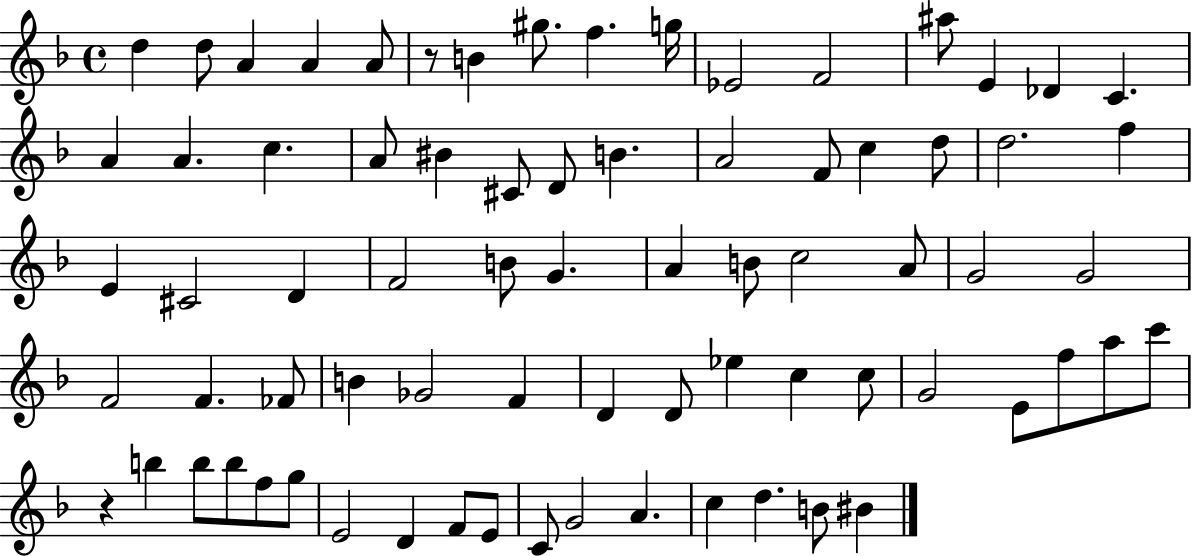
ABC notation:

X:1
T:
M:C
L:1/8
K:F
d2 d A2 A2 A | z =B2 ^g3/2 f3 =g/2 | _E4 F4 | ^a E2 _D2 C3 |
A2 A3 c3 | A ^B2 ^C D =B3 | A4 F c2 d | d6 f2 |
E2 ^C4 D2 | F4 =B G3 | A2 =B c4 A | G4 G4 |
F4 F3 _F | =B2 _G4 F2 | D2 D _e2 c2 c | G4 E f a c' |
z2 =b2 =b =b f g | E4 D2 F E | C G4 A3 | c2 d3 =B ^B2 |]